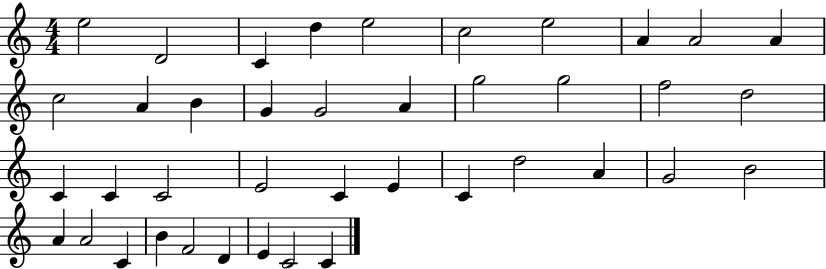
X:1
T:
M:4/4
L:1/8
K:C
e4 D4 | C2 d2 e4 | c4 e4 | A2 A4 A2 |
c4 A2 B2 | G2 G4 A2 | g4 g4 | f4 d4 |
C2 C2 C4 | E4 C2 E2 | C2 d4 A2 | G4 B4 |
A2 A4 C2 | B2 F4 D2 | E2 C4 C2 |]